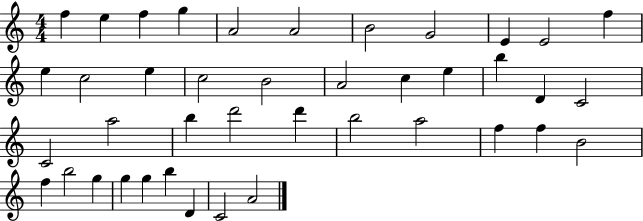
F5/q E5/q F5/q G5/q A4/h A4/h B4/h G4/h E4/q E4/h F5/q E5/q C5/h E5/q C5/h B4/h A4/h C5/q E5/q B5/q D4/q C4/h C4/h A5/h B5/q D6/h D6/q B5/h A5/h F5/q F5/q B4/h F5/q B5/h G5/q G5/q G5/q B5/q D4/q C4/h A4/h